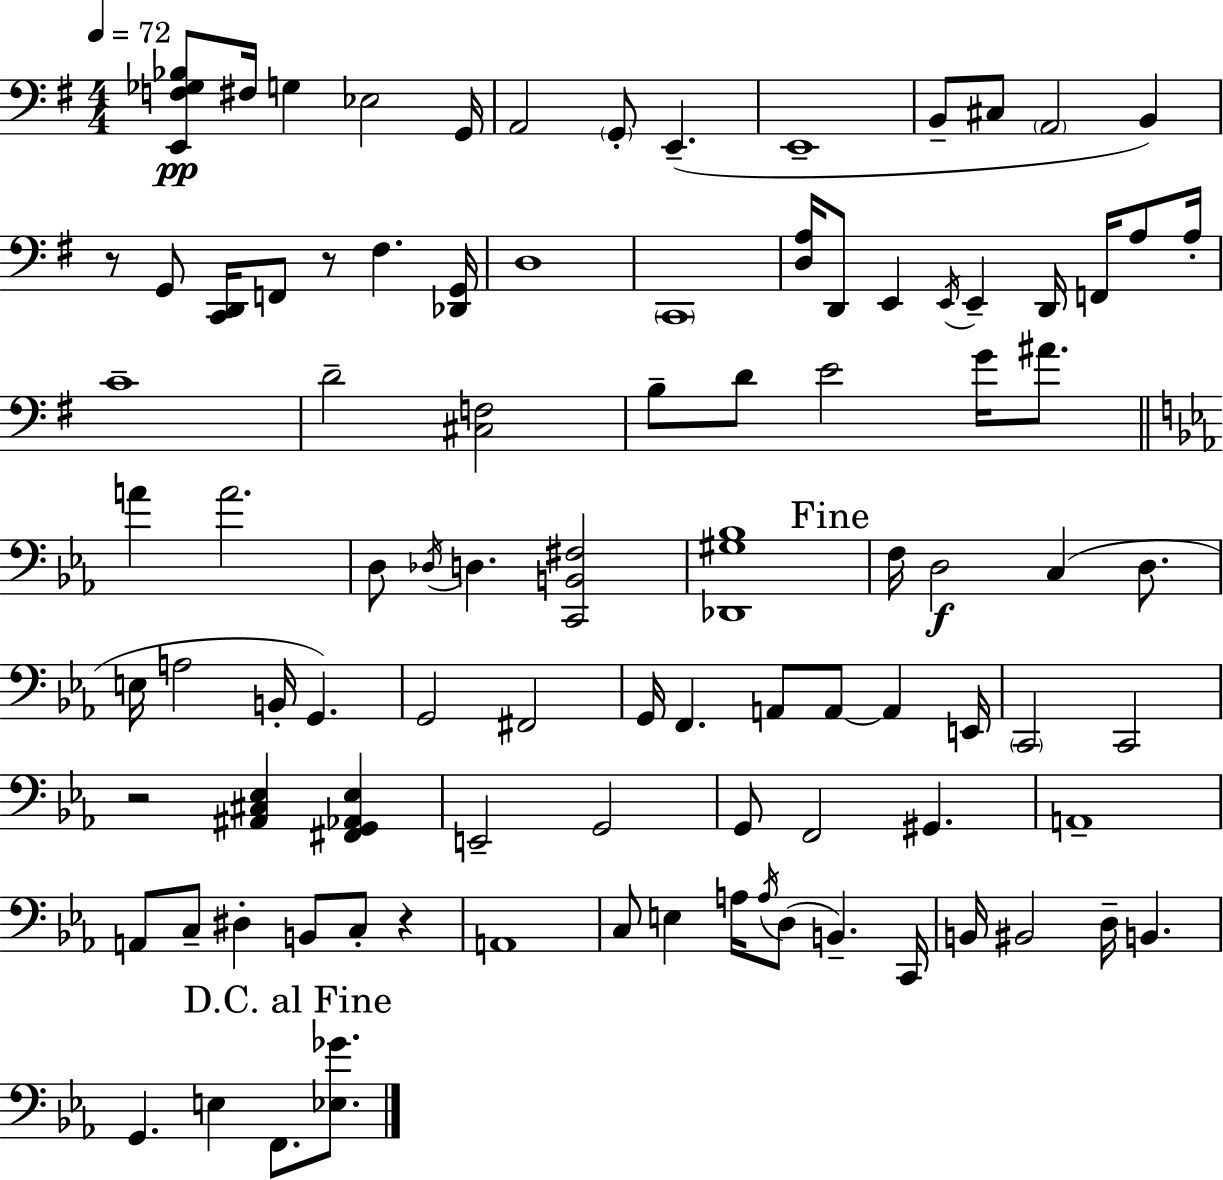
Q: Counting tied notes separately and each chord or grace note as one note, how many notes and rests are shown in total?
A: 95